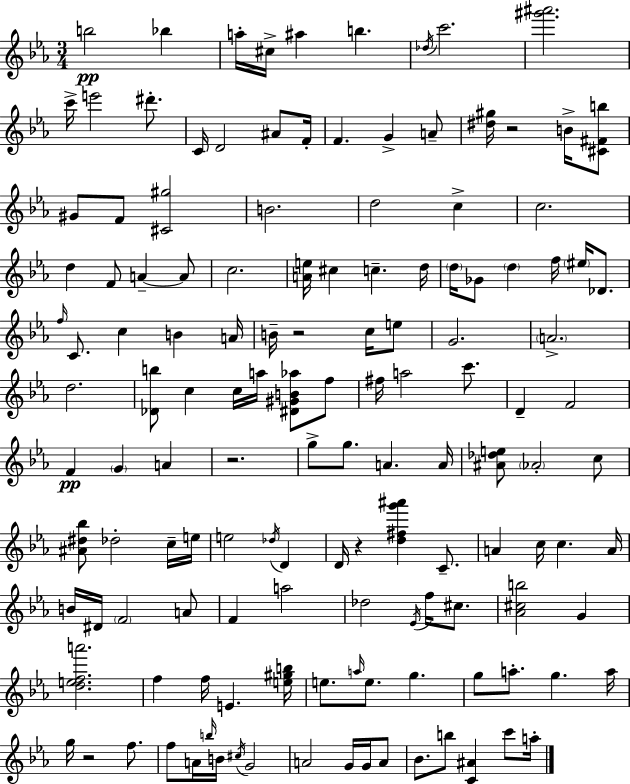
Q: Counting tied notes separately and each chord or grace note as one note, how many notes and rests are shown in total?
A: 137